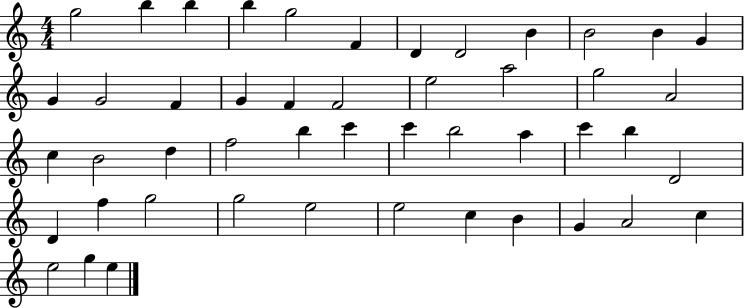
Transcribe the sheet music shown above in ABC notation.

X:1
T:
M:4/4
L:1/8
K:C
g4 b2 b2 | b2 g4 F2 | D2 D4 B2 | B4 B2 G2 |
G2 G4 F2 | G2 F2 F4 | e4 a4 | g4 A4 |
c2 B4 d2 | f4 b2 c'2 | c'2 b4 a2 | c'2 b2 D4 |
D2 f2 g4 | g4 e4 | e4 c2 B2 | G2 A4 c2 |
e4 g2 e2 |]